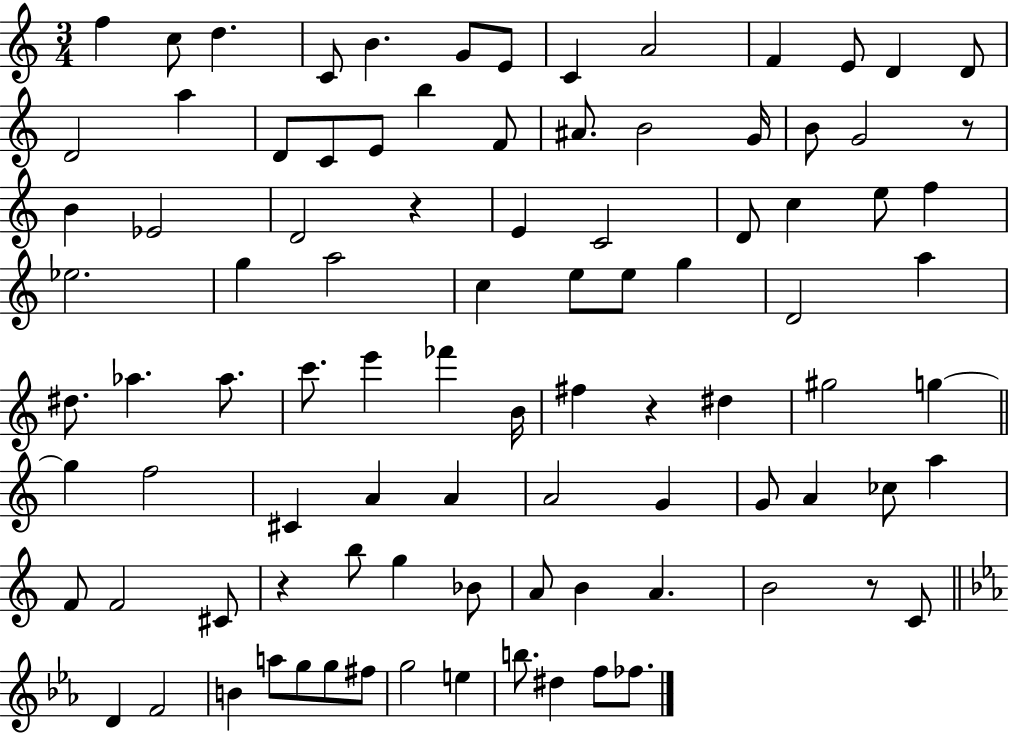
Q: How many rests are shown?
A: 5